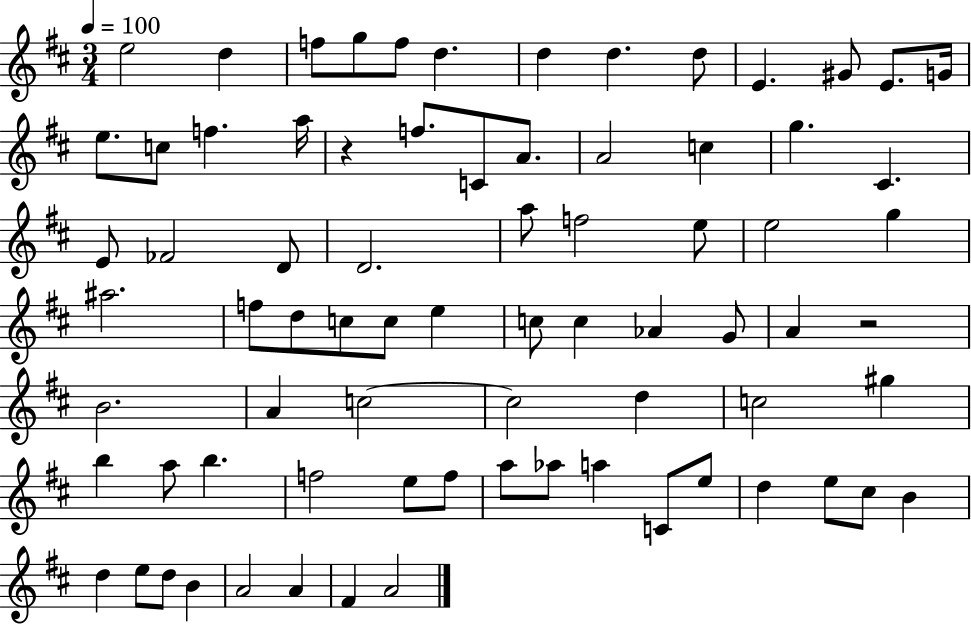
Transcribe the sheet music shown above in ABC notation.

X:1
T:
M:3/4
L:1/8
Q:1/4=100
K:D
e4 d2 | =f g =f d3 | d2 d3 d | E3 ^G E3/2 =G/2 |
e3/2 =c =f3 a/2 | z2 =f3/2 =C A3/2 | A4 =c2 | g3 C3 |
E _F4 D | D6 | a =f4 e | e4 g2 |
^a6 | =f d =c =c e2 | =c =c2 _A2 G | A2 z4 |
B6 | A2 =c4- | =c4 d2 | =c4 ^g2 |
b2 a b3 | =f4 e =f | a _a =a2 =C e | d2 e c B2 |
d2 e d B2 | A4 A2 | F2 A4 |]